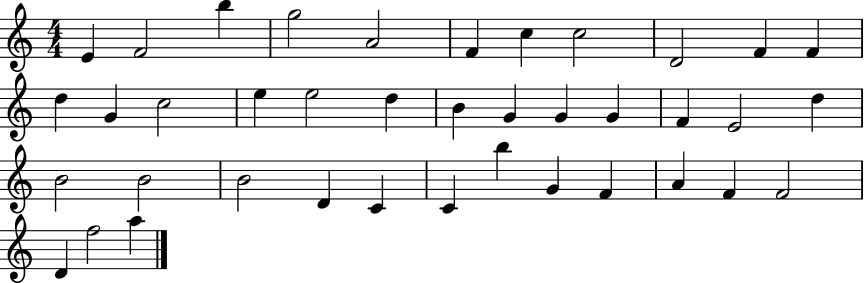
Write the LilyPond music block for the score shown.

{
  \clef treble
  \numericTimeSignature
  \time 4/4
  \key c \major
  e'4 f'2 b''4 | g''2 a'2 | f'4 c''4 c''2 | d'2 f'4 f'4 | \break d''4 g'4 c''2 | e''4 e''2 d''4 | b'4 g'4 g'4 g'4 | f'4 e'2 d''4 | \break b'2 b'2 | b'2 d'4 c'4 | c'4 b''4 g'4 f'4 | a'4 f'4 f'2 | \break d'4 f''2 a''4 | \bar "|."
}